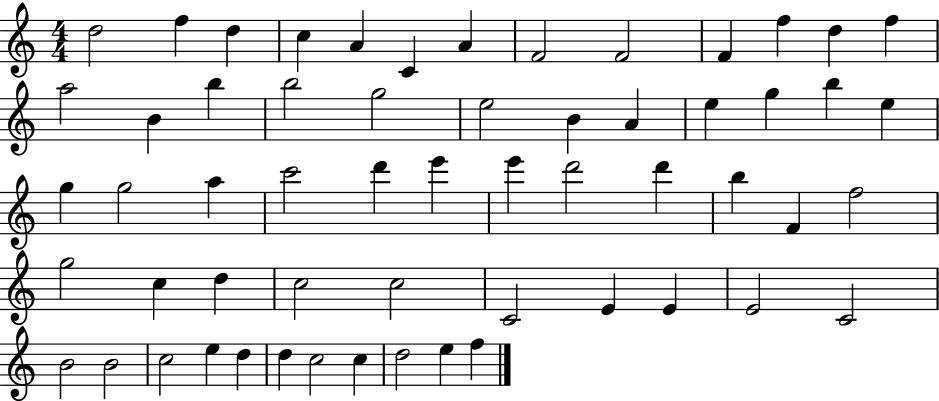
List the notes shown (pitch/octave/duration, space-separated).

D5/h F5/q D5/q C5/q A4/q C4/q A4/q F4/h F4/h F4/q F5/q D5/q F5/q A5/h B4/q B5/q B5/h G5/h E5/h B4/q A4/q E5/q G5/q B5/q E5/q G5/q G5/h A5/q C6/h D6/q E6/q E6/q D6/h D6/q B5/q F4/q F5/h G5/h C5/q D5/q C5/h C5/h C4/h E4/q E4/q E4/h C4/h B4/h B4/h C5/h E5/q D5/q D5/q C5/h C5/q D5/h E5/q F5/q